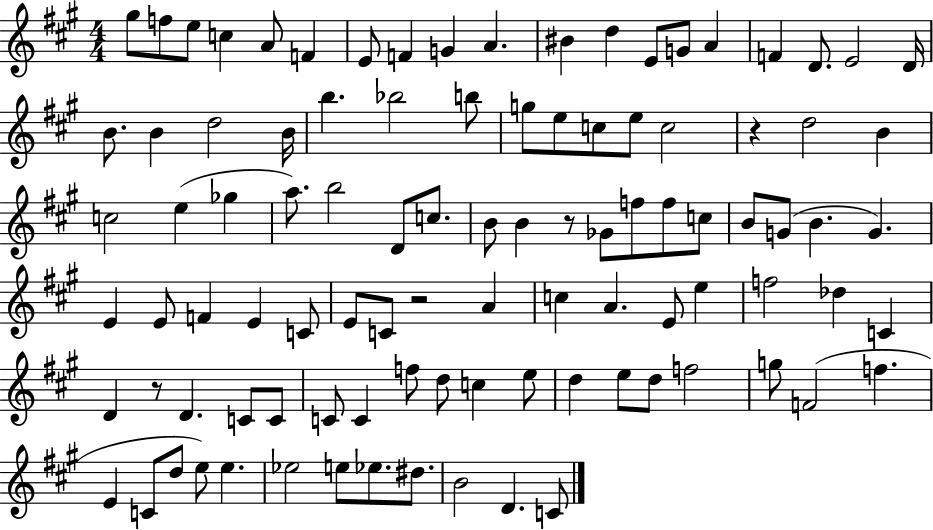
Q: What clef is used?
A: treble